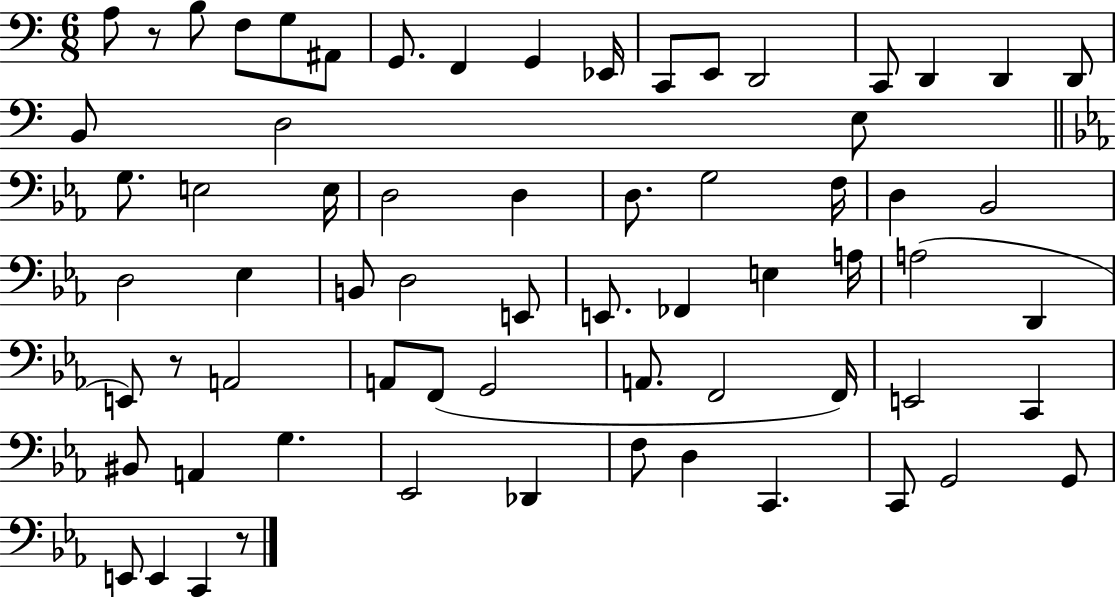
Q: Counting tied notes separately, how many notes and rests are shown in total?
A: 67